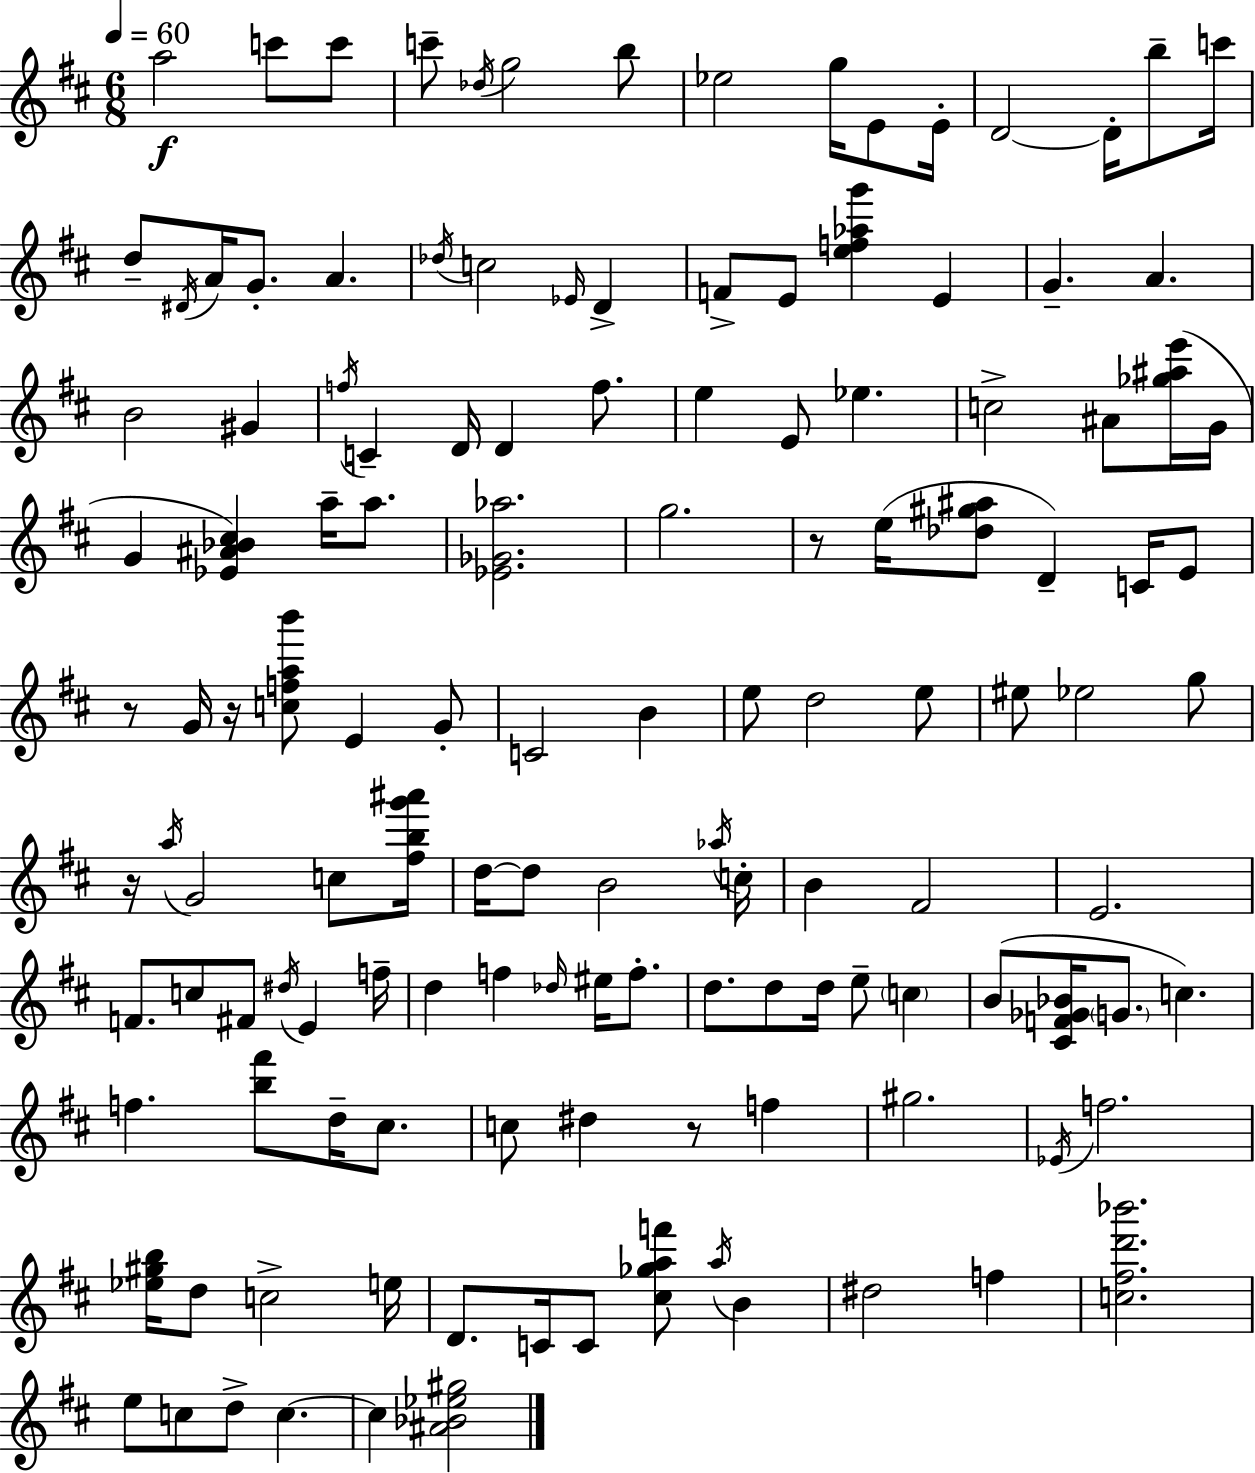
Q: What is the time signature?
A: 6/8